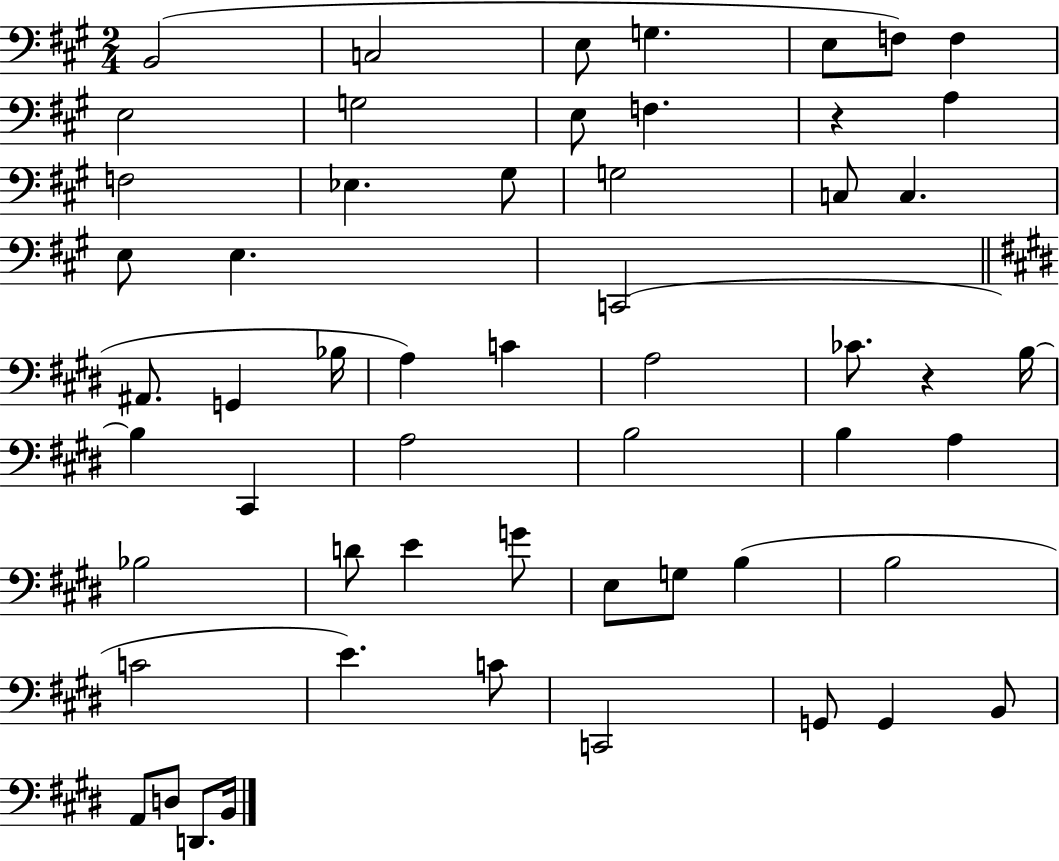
X:1
T:
M:2/4
L:1/8
K:A clef=bass
(B,,4 | =C,4 | E, =G,3 | E, =F,) =F,2 |
E,4 | =G,4 | E, =F,3 | z2 A,2 |
=F,4 | _E,3 G, | =G,4 | =C, =C,3 |
E, E,3 | (=C,,4 ||
K:E clef=bass
^A,,3/2 =G,,2 _B,/2 | A,2) =C2 | A,4 | _C3/2 z2 B,/2- |
B,2 C,,2 | A,4 | B,4 | B,2 A,2 |
_B,4 | =D E2 =G | E, =G, (B,2 | B,4 |
=C4 | E3) =C | =C,,4 | =G,, =G,,2 B,, |
A,, =D, =D,,3/2 B,,/2 |]